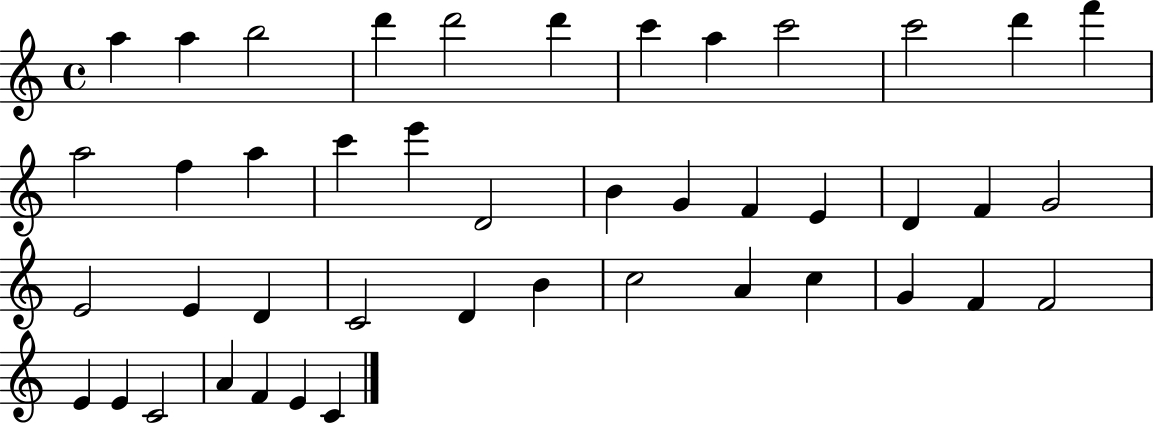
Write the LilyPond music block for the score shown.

{
  \clef treble
  \time 4/4
  \defaultTimeSignature
  \key c \major
  a''4 a''4 b''2 | d'''4 d'''2 d'''4 | c'''4 a''4 c'''2 | c'''2 d'''4 f'''4 | \break a''2 f''4 a''4 | c'''4 e'''4 d'2 | b'4 g'4 f'4 e'4 | d'4 f'4 g'2 | \break e'2 e'4 d'4 | c'2 d'4 b'4 | c''2 a'4 c''4 | g'4 f'4 f'2 | \break e'4 e'4 c'2 | a'4 f'4 e'4 c'4 | \bar "|."
}